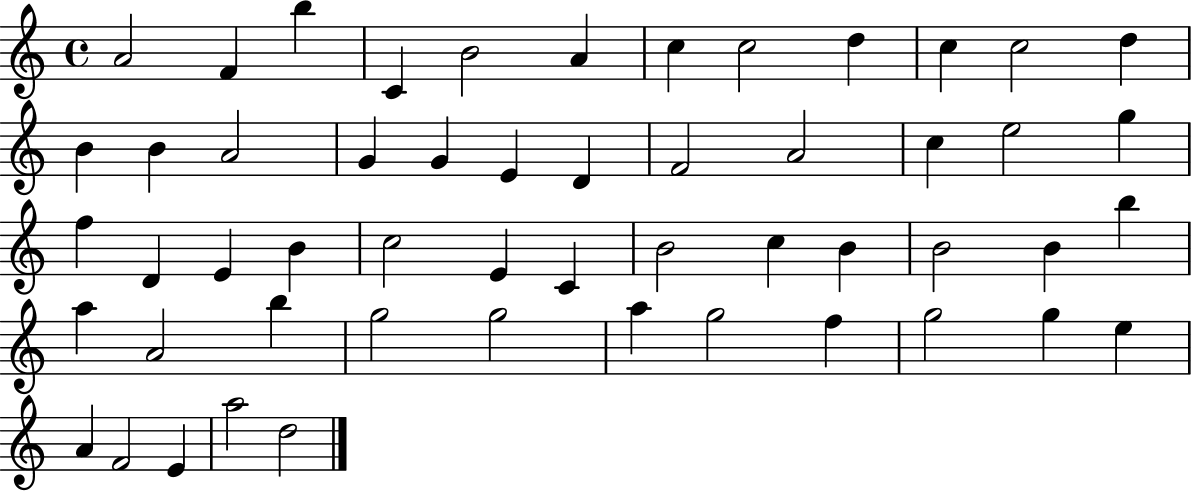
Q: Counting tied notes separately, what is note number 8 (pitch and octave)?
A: C5